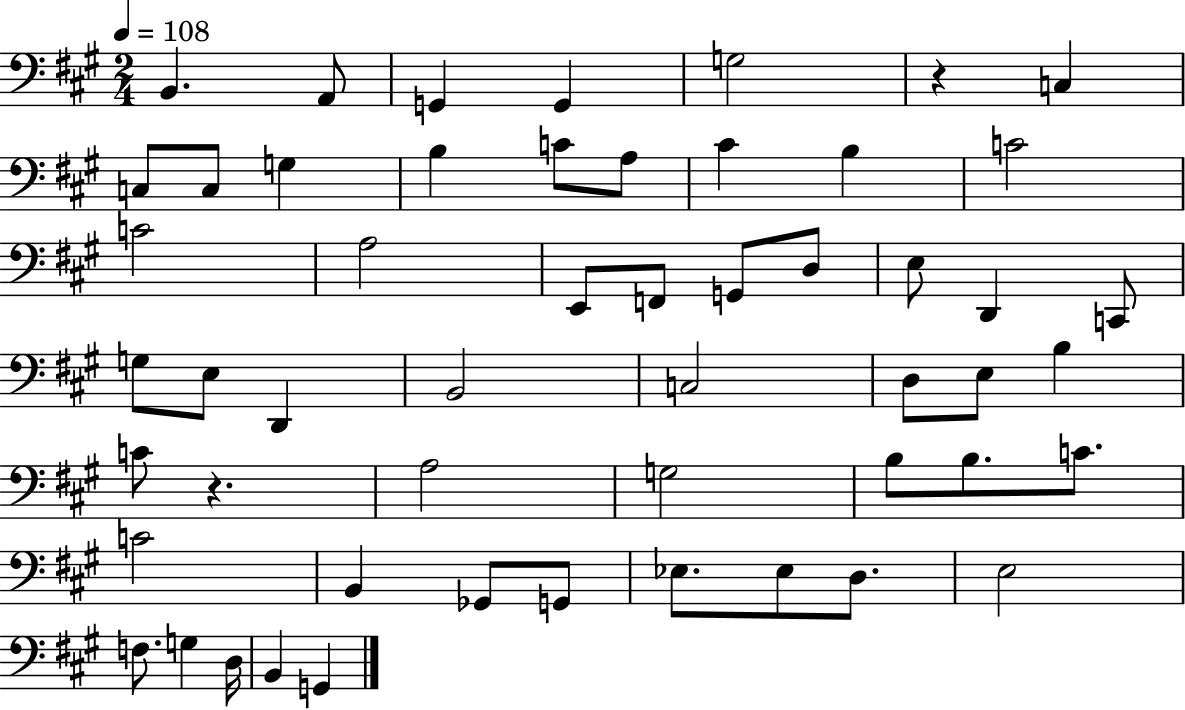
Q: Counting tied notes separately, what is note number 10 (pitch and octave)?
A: B3